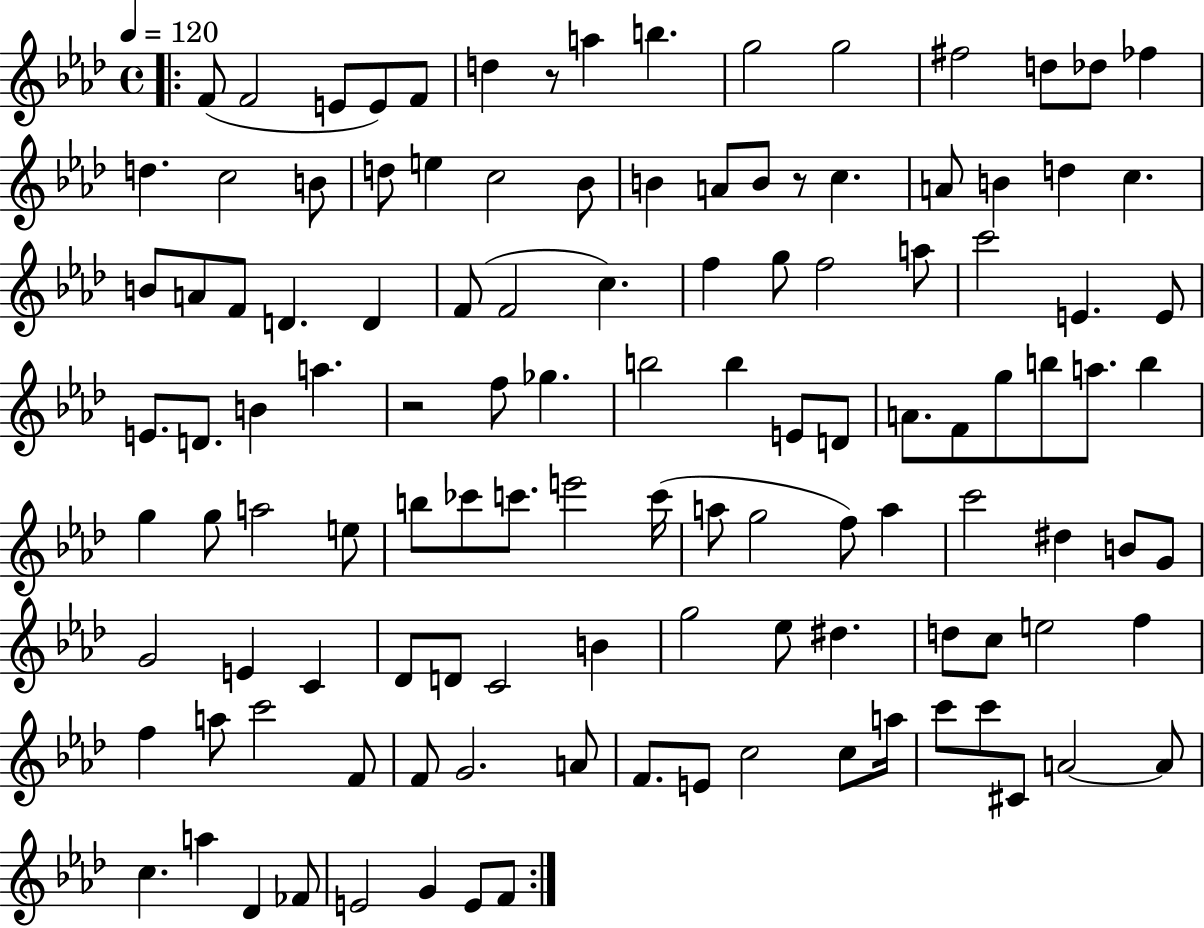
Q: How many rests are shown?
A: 3